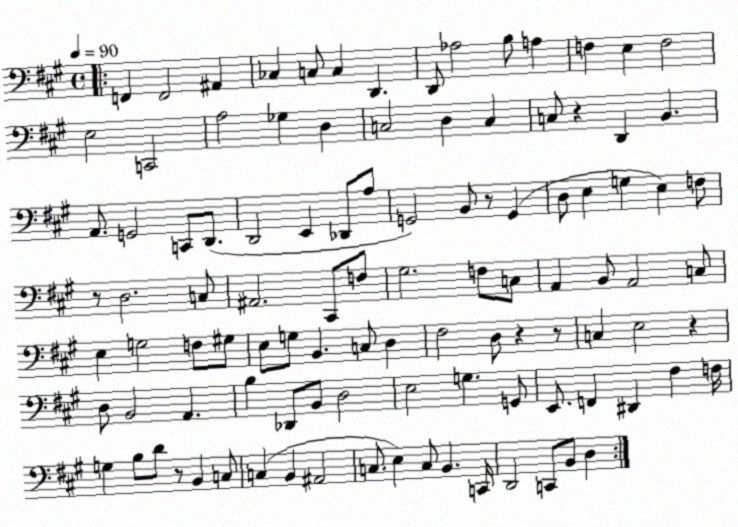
X:1
T:
M:C
L:1/8
Q:1/4=90
K:A clef=bass
|: =F,,2 =F,,4 ^A,,2 | _C,2 =C, =C,2 D,,3 | D,, _A,4 B, =A,2 | =F,2 E,2 =F,4 |
E,4 =C,,4 | A,4 _G,2 D,2 | =C,4 D,2 =C,2 | =C, z2 D,,2 B,,3 |
A,,3/2 =G,,4 =C,, (D,,3/2 | D,,4 E,,2 _D,, A, | =G,,4) B,, z (=G,,2 | D, E,2 =G,2 E,2) =F, |
z D,6 =C, | ^A,,6 C,, =F, | G,6 =F, =C, | A,,2 B,, A,,4 =C, |
E,2 =G,4 =F, ^G, | E, =G, B,,3 =C, D,2 | F,4 D, z2 z | =C,2 E,4 z2 |
D, B,,4 A,,3 | B,2 _D,, B,, =D,4 | E,4 =G,3 =G,, | E,,3/2 =F,,2 ^D,,2 ^F,2 =F,/2 |
=G,2 B, D z B,,2 =C, | (=C,2 B,,2 ^A,,4 | =C,3/2 E,2) =C, B,,3 =C,,/2 | D,,4 =C,, B,, D,2 :|